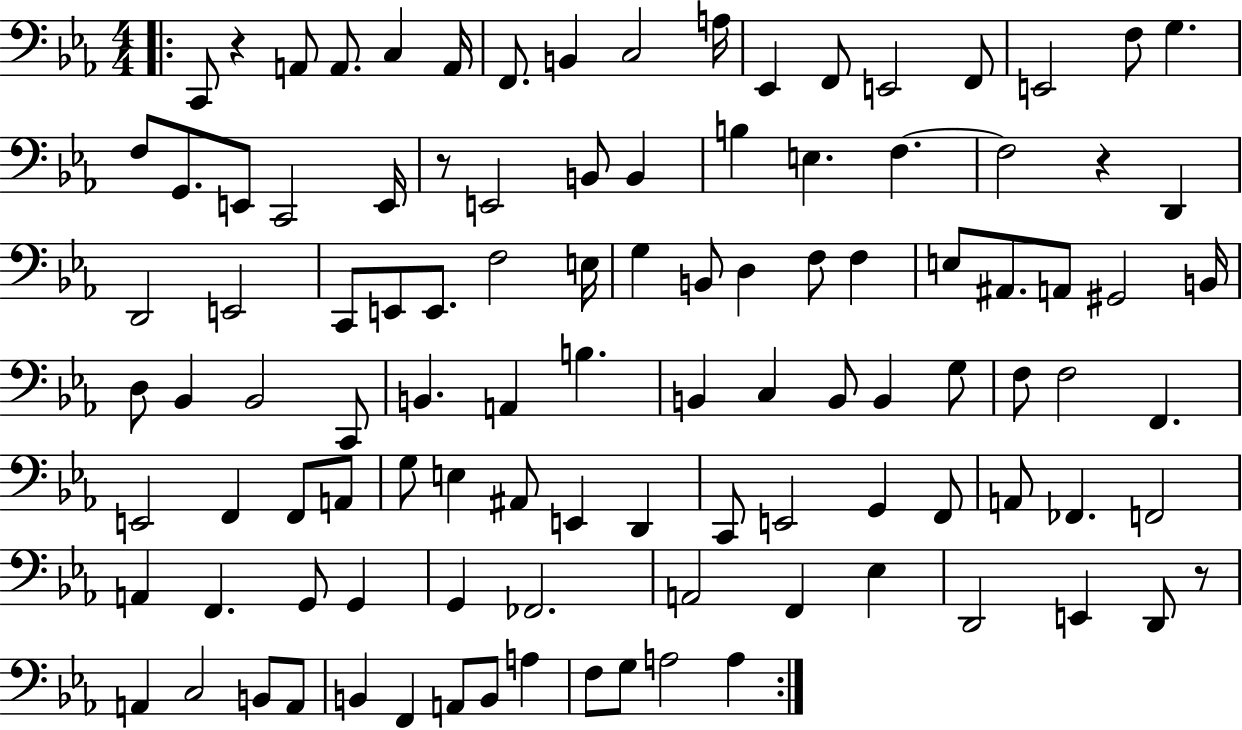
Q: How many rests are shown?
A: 4